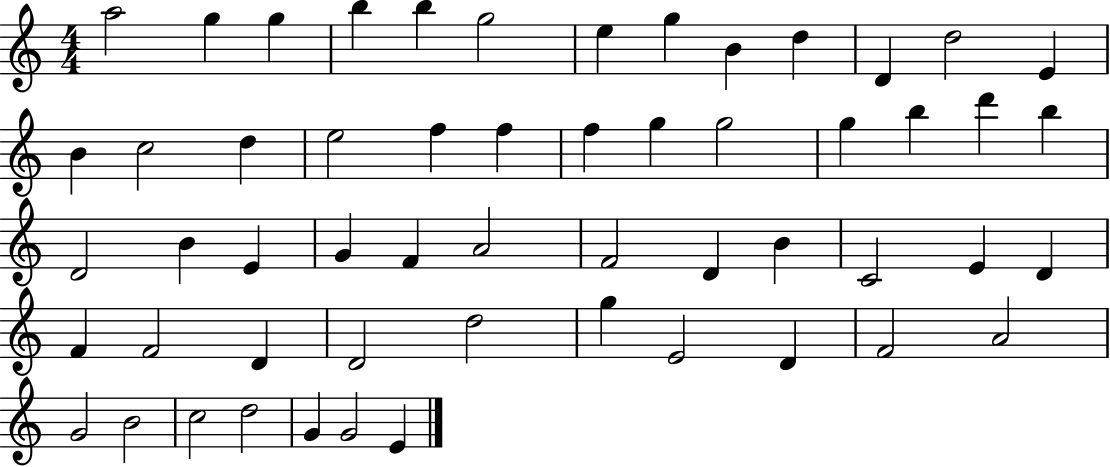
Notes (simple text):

A5/h G5/q G5/q B5/q B5/q G5/h E5/q G5/q B4/q D5/q D4/q D5/h E4/q B4/q C5/h D5/q E5/h F5/q F5/q F5/q G5/q G5/h G5/q B5/q D6/q B5/q D4/h B4/q E4/q G4/q F4/q A4/h F4/h D4/q B4/q C4/h E4/q D4/q F4/q F4/h D4/q D4/h D5/h G5/q E4/h D4/q F4/h A4/h G4/h B4/h C5/h D5/h G4/q G4/h E4/q